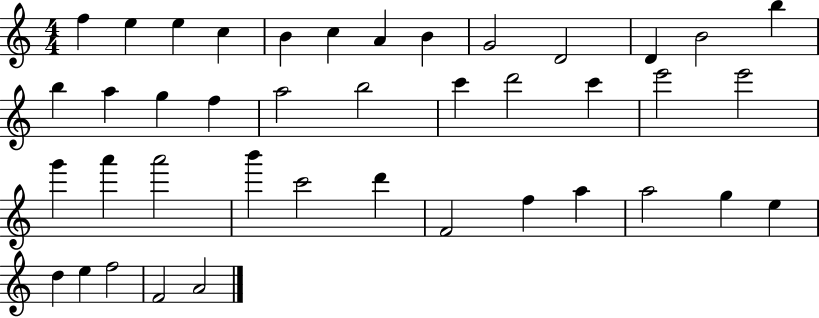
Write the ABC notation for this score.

X:1
T:
M:4/4
L:1/8
K:C
f2 e2 e2 c2 | B2 c2 A2 B2 | G4 D4 | D2 B4 b2 |
b2 a2 g2 f2 | a4 b4 | c'2 d'4 c'2 | e'4 e'4 |
g'2 a'2 a'4 | b'2 c'4 d'2 | F4 f2 a2 | a4 g2 e2 |
d2 e2 f4 | F4 A4 |]